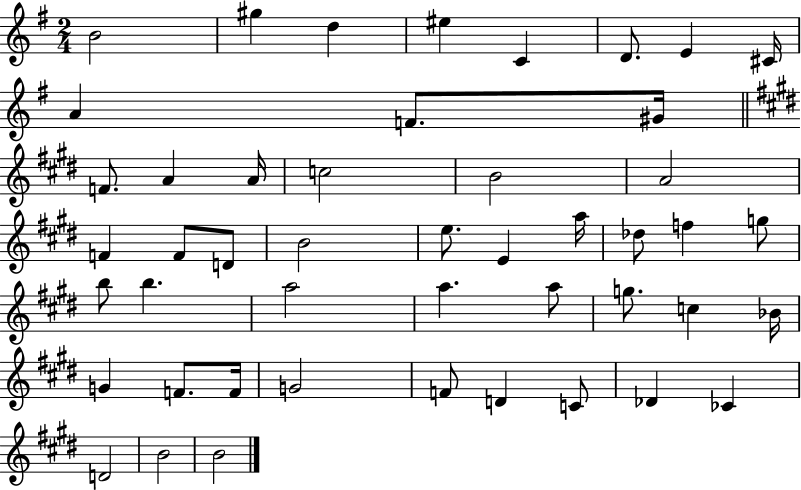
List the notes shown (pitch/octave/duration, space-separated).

B4/h G#5/q D5/q E#5/q C4/q D4/e. E4/q C#4/s A4/q F4/e. G#4/s F4/e. A4/q A4/s C5/h B4/h A4/h F4/q F4/e D4/e B4/h E5/e. E4/q A5/s Db5/e F5/q G5/e B5/e B5/q. A5/h A5/q. A5/e G5/e. C5/q Bb4/s G4/q F4/e. F4/s G4/h F4/e D4/q C4/e Db4/q Cb4/q D4/h B4/h B4/h